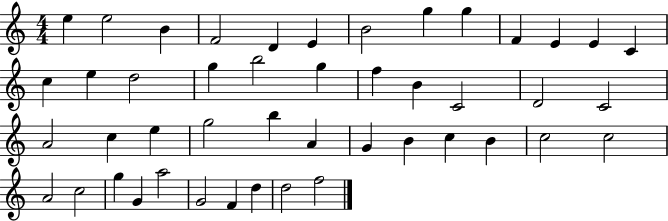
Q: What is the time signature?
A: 4/4